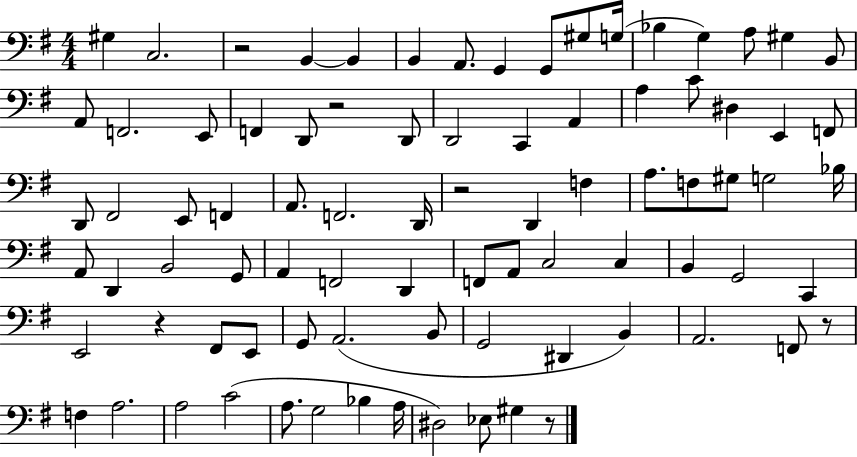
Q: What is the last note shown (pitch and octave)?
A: G#3